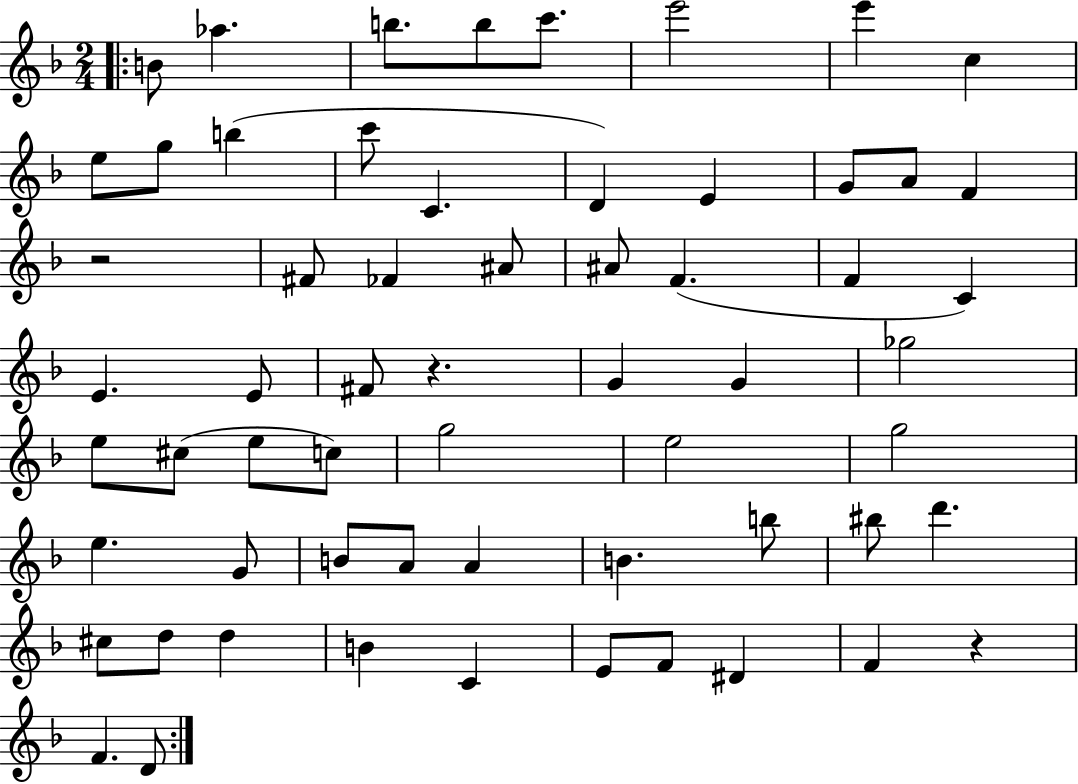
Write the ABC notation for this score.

X:1
T:
M:2/4
L:1/8
K:F
|: =B _a3 | =b3/2 =b c'3/2 | e'4 | e'2 c2 |
e g (=b2 | c' C3 | D2) E2 | G A F2 |
z4 | ^F _F2 ^A | ^A (F3 | F2 C2) |
E3 E | ^F z3 | G2 G2 | _g4 |
e (^c e =c) | g4 | e4 | g4 |
e3 G | =B A A2 | =B3 =b | ^b d'3 |
^c d d2 | =B2 C2 | E F ^D2 | F2 z2 |
F3 D :|